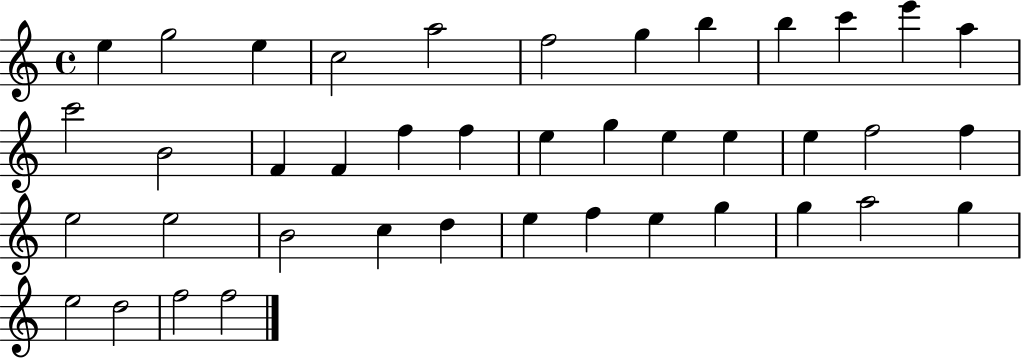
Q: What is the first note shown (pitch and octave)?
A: E5